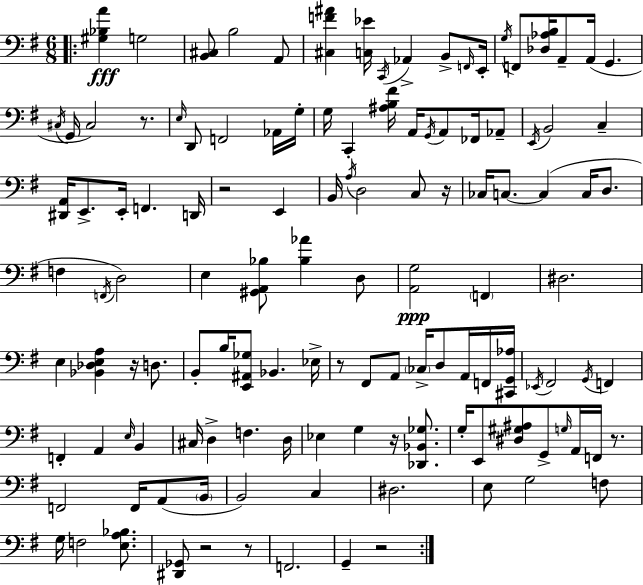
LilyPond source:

{
  \clef bass
  \numericTimeSignature
  \time 6/8
  \key g \major
  \repeat volta 2 { \bar ".|:" <gis bes a'>4\fff g2 | <b, cis>8 b2 a,8 | <cis f' ais'>4 <c ees'>16 \acciaccatura { c,16 } aes,4-> b,8-> \grace { f,16 } e,16-. | \acciaccatura { g16 } f,8 <des aes b>16 a,8-- a,16( g,4. | \break \acciaccatura { cis16 } g,16 cis2) r8. | \grace { e16 } d,8 f,2 aes,16 g16-. | g16 c,4-. <ais b fis'>16 a,16 \acciaccatura { g,16 } a,8 fes,16 aes,8-- | \acciaccatura { e,16 } b,2 c4-- | \break <dis, a,>16 e,8.-> e,16-. f,4. d,16 | r2 e,4 | b,16 \acciaccatura { a16 } d2 c8 r16 | ces16 c8.~ c4( c16 d8. | \break f4 \acciaccatura { f,16 } d2) | e4 <gis, a, bes>8 <bes aes'>4 d8 | <a, g>2\ppp \parenthesize f,4 | dis2. | \break e4 <bes, des e a>4 r16 d8. | b,8-. b16 <e, ais, ges>8 bes,4. ees16-> | r8 fis,8 a,8 \parenthesize ces16-> d8 a,16 f,16 <cis, g, aes>16 | \acciaccatura { ees,16 } fis,2 \acciaccatura { g,16 } f,4 | \break f,4-. a,4 \grace { e16 } b,4 | cis16 d4-> f4. d16 | ees4 g4 r16 <des, bes, ges>8. | g16-. e,8 <dis gis ais>8 g,8-> \grace { g16 } a,16 f,16 r8. | \break f,2 f,16 a,8( \parenthesize b,16 | b,2) c4 | dis2. | e8 g2 f8 | \break g16 f2 <e a bes>8. | <dis, ges,>8 r2 r8 | f,2. | g,4-- r2 | \break }
}